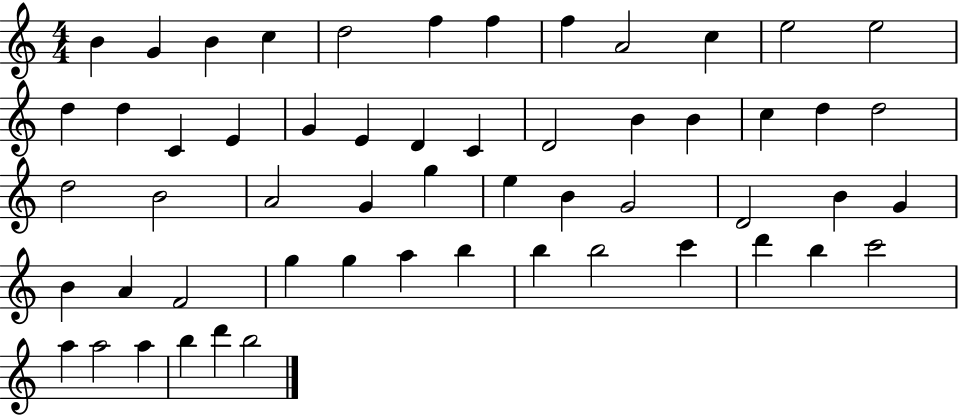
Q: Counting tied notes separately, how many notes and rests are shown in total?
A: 56